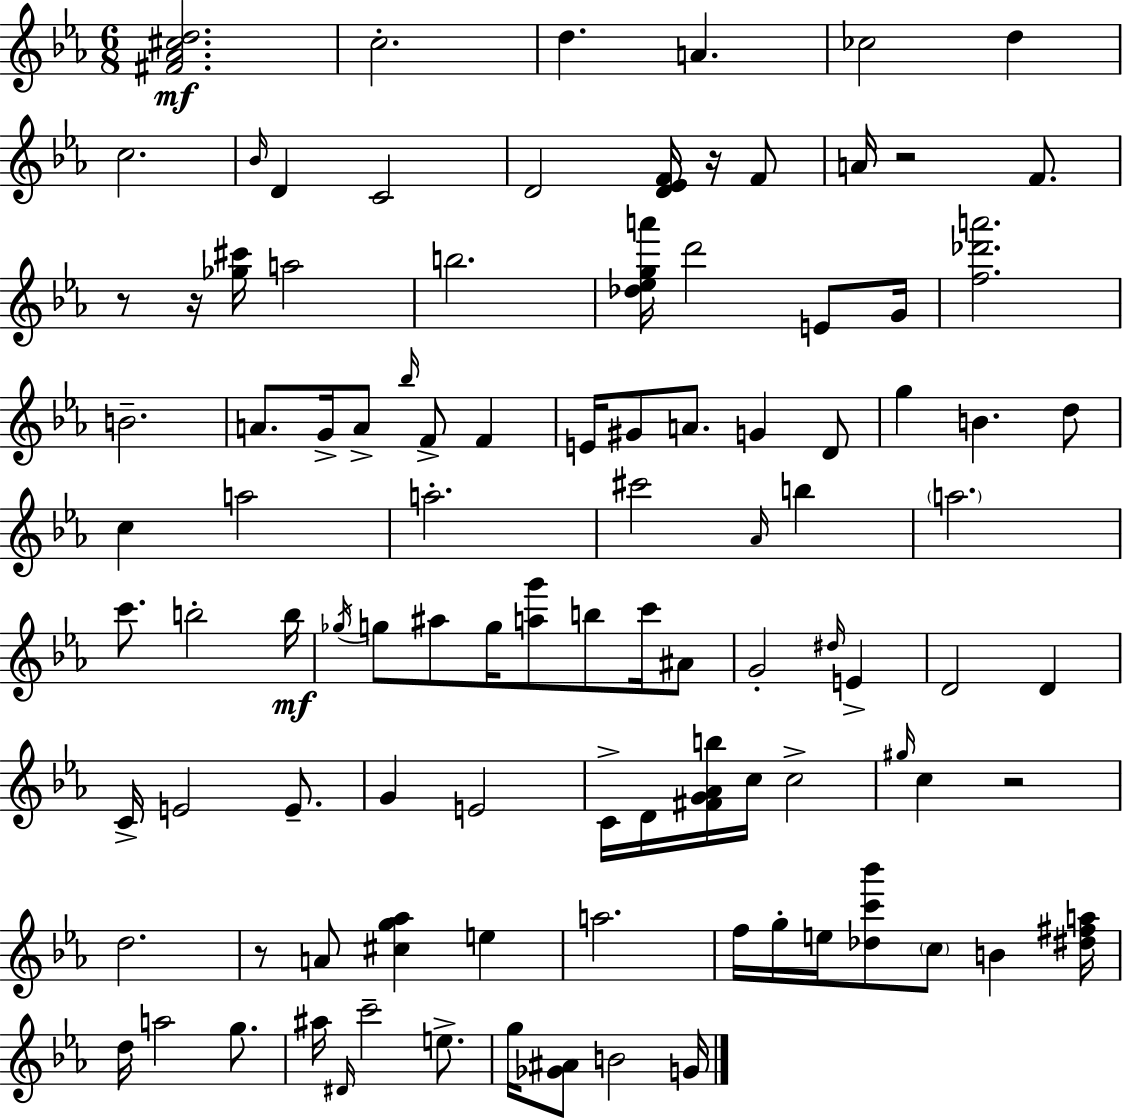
[F#4,Ab4,C#5,D5]/h. C5/h. D5/q. A4/q. Cb5/h D5/q C5/h. {Bb4/s} D4/q C4/h D4/h [D4,Eb4,F4]/s R/s F4/e A4/s R/h F4/e. R/e R/s [Gb5,C#6]/s A5/h B5/h. [Db5,Eb5,G5,A6]/s D6/h E4/e G4/s [F5,Db6,A6]/h. B4/h. A4/e. G4/s A4/e {Bb5/s} F4/e F4/q E4/s G#4/e A4/e. G4/q D4/e G5/q B4/q. D5/e C5/q A5/h A5/h. C#6/h {Ab4/s} B5/q A5/h. C6/e. B5/h B5/s {Gb5/s} G5/e A#5/e G5/s [A5,G6]/e B5/e C6/s A#4/e G4/h {D#5/s} E4/q D4/h D4/q C4/s E4/h E4/e. G4/q E4/h C4/s D4/s [F#4,G4,Ab4,B5]/s C5/s C5/h {G#5/s} C5/q R/h D5/h. R/e A4/e [C#5,G5,Ab5]/q E5/q A5/h. F5/s G5/s E5/s [Db5,C6,Bb6]/e C5/e B4/q [D#5,F#5,A5]/s D5/s A5/h G5/e. A#5/s {D#4/s} C6/h E5/e. G5/s [Gb4,A#4]/e B4/h G4/s